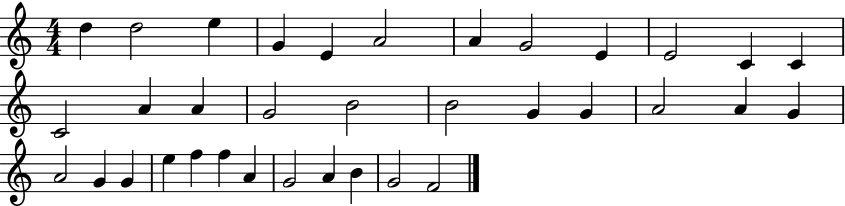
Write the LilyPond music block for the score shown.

{
  \clef treble
  \numericTimeSignature
  \time 4/4
  \key c \major
  d''4 d''2 e''4 | g'4 e'4 a'2 | a'4 g'2 e'4 | e'2 c'4 c'4 | \break c'2 a'4 a'4 | g'2 b'2 | b'2 g'4 g'4 | a'2 a'4 g'4 | \break a'2 g'4 g'4 | e''4 f''4 f''4 a'4 | g'2 a'4 b'4 | g'2 f'2 | \break \bar "|."
}